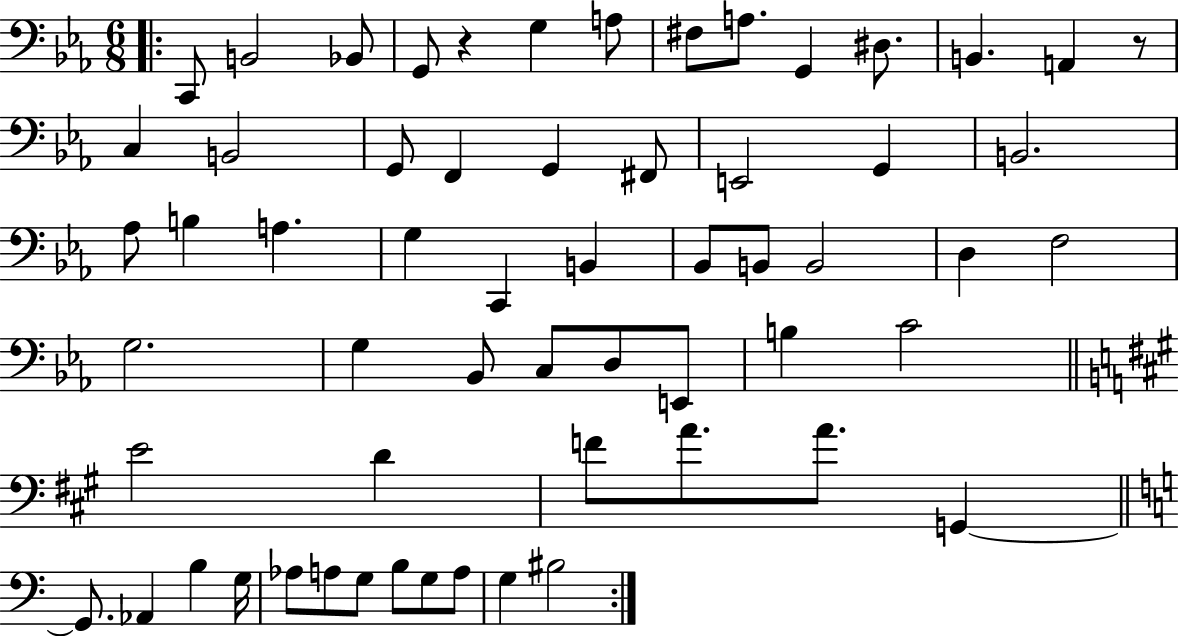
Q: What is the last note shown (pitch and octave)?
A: B#3